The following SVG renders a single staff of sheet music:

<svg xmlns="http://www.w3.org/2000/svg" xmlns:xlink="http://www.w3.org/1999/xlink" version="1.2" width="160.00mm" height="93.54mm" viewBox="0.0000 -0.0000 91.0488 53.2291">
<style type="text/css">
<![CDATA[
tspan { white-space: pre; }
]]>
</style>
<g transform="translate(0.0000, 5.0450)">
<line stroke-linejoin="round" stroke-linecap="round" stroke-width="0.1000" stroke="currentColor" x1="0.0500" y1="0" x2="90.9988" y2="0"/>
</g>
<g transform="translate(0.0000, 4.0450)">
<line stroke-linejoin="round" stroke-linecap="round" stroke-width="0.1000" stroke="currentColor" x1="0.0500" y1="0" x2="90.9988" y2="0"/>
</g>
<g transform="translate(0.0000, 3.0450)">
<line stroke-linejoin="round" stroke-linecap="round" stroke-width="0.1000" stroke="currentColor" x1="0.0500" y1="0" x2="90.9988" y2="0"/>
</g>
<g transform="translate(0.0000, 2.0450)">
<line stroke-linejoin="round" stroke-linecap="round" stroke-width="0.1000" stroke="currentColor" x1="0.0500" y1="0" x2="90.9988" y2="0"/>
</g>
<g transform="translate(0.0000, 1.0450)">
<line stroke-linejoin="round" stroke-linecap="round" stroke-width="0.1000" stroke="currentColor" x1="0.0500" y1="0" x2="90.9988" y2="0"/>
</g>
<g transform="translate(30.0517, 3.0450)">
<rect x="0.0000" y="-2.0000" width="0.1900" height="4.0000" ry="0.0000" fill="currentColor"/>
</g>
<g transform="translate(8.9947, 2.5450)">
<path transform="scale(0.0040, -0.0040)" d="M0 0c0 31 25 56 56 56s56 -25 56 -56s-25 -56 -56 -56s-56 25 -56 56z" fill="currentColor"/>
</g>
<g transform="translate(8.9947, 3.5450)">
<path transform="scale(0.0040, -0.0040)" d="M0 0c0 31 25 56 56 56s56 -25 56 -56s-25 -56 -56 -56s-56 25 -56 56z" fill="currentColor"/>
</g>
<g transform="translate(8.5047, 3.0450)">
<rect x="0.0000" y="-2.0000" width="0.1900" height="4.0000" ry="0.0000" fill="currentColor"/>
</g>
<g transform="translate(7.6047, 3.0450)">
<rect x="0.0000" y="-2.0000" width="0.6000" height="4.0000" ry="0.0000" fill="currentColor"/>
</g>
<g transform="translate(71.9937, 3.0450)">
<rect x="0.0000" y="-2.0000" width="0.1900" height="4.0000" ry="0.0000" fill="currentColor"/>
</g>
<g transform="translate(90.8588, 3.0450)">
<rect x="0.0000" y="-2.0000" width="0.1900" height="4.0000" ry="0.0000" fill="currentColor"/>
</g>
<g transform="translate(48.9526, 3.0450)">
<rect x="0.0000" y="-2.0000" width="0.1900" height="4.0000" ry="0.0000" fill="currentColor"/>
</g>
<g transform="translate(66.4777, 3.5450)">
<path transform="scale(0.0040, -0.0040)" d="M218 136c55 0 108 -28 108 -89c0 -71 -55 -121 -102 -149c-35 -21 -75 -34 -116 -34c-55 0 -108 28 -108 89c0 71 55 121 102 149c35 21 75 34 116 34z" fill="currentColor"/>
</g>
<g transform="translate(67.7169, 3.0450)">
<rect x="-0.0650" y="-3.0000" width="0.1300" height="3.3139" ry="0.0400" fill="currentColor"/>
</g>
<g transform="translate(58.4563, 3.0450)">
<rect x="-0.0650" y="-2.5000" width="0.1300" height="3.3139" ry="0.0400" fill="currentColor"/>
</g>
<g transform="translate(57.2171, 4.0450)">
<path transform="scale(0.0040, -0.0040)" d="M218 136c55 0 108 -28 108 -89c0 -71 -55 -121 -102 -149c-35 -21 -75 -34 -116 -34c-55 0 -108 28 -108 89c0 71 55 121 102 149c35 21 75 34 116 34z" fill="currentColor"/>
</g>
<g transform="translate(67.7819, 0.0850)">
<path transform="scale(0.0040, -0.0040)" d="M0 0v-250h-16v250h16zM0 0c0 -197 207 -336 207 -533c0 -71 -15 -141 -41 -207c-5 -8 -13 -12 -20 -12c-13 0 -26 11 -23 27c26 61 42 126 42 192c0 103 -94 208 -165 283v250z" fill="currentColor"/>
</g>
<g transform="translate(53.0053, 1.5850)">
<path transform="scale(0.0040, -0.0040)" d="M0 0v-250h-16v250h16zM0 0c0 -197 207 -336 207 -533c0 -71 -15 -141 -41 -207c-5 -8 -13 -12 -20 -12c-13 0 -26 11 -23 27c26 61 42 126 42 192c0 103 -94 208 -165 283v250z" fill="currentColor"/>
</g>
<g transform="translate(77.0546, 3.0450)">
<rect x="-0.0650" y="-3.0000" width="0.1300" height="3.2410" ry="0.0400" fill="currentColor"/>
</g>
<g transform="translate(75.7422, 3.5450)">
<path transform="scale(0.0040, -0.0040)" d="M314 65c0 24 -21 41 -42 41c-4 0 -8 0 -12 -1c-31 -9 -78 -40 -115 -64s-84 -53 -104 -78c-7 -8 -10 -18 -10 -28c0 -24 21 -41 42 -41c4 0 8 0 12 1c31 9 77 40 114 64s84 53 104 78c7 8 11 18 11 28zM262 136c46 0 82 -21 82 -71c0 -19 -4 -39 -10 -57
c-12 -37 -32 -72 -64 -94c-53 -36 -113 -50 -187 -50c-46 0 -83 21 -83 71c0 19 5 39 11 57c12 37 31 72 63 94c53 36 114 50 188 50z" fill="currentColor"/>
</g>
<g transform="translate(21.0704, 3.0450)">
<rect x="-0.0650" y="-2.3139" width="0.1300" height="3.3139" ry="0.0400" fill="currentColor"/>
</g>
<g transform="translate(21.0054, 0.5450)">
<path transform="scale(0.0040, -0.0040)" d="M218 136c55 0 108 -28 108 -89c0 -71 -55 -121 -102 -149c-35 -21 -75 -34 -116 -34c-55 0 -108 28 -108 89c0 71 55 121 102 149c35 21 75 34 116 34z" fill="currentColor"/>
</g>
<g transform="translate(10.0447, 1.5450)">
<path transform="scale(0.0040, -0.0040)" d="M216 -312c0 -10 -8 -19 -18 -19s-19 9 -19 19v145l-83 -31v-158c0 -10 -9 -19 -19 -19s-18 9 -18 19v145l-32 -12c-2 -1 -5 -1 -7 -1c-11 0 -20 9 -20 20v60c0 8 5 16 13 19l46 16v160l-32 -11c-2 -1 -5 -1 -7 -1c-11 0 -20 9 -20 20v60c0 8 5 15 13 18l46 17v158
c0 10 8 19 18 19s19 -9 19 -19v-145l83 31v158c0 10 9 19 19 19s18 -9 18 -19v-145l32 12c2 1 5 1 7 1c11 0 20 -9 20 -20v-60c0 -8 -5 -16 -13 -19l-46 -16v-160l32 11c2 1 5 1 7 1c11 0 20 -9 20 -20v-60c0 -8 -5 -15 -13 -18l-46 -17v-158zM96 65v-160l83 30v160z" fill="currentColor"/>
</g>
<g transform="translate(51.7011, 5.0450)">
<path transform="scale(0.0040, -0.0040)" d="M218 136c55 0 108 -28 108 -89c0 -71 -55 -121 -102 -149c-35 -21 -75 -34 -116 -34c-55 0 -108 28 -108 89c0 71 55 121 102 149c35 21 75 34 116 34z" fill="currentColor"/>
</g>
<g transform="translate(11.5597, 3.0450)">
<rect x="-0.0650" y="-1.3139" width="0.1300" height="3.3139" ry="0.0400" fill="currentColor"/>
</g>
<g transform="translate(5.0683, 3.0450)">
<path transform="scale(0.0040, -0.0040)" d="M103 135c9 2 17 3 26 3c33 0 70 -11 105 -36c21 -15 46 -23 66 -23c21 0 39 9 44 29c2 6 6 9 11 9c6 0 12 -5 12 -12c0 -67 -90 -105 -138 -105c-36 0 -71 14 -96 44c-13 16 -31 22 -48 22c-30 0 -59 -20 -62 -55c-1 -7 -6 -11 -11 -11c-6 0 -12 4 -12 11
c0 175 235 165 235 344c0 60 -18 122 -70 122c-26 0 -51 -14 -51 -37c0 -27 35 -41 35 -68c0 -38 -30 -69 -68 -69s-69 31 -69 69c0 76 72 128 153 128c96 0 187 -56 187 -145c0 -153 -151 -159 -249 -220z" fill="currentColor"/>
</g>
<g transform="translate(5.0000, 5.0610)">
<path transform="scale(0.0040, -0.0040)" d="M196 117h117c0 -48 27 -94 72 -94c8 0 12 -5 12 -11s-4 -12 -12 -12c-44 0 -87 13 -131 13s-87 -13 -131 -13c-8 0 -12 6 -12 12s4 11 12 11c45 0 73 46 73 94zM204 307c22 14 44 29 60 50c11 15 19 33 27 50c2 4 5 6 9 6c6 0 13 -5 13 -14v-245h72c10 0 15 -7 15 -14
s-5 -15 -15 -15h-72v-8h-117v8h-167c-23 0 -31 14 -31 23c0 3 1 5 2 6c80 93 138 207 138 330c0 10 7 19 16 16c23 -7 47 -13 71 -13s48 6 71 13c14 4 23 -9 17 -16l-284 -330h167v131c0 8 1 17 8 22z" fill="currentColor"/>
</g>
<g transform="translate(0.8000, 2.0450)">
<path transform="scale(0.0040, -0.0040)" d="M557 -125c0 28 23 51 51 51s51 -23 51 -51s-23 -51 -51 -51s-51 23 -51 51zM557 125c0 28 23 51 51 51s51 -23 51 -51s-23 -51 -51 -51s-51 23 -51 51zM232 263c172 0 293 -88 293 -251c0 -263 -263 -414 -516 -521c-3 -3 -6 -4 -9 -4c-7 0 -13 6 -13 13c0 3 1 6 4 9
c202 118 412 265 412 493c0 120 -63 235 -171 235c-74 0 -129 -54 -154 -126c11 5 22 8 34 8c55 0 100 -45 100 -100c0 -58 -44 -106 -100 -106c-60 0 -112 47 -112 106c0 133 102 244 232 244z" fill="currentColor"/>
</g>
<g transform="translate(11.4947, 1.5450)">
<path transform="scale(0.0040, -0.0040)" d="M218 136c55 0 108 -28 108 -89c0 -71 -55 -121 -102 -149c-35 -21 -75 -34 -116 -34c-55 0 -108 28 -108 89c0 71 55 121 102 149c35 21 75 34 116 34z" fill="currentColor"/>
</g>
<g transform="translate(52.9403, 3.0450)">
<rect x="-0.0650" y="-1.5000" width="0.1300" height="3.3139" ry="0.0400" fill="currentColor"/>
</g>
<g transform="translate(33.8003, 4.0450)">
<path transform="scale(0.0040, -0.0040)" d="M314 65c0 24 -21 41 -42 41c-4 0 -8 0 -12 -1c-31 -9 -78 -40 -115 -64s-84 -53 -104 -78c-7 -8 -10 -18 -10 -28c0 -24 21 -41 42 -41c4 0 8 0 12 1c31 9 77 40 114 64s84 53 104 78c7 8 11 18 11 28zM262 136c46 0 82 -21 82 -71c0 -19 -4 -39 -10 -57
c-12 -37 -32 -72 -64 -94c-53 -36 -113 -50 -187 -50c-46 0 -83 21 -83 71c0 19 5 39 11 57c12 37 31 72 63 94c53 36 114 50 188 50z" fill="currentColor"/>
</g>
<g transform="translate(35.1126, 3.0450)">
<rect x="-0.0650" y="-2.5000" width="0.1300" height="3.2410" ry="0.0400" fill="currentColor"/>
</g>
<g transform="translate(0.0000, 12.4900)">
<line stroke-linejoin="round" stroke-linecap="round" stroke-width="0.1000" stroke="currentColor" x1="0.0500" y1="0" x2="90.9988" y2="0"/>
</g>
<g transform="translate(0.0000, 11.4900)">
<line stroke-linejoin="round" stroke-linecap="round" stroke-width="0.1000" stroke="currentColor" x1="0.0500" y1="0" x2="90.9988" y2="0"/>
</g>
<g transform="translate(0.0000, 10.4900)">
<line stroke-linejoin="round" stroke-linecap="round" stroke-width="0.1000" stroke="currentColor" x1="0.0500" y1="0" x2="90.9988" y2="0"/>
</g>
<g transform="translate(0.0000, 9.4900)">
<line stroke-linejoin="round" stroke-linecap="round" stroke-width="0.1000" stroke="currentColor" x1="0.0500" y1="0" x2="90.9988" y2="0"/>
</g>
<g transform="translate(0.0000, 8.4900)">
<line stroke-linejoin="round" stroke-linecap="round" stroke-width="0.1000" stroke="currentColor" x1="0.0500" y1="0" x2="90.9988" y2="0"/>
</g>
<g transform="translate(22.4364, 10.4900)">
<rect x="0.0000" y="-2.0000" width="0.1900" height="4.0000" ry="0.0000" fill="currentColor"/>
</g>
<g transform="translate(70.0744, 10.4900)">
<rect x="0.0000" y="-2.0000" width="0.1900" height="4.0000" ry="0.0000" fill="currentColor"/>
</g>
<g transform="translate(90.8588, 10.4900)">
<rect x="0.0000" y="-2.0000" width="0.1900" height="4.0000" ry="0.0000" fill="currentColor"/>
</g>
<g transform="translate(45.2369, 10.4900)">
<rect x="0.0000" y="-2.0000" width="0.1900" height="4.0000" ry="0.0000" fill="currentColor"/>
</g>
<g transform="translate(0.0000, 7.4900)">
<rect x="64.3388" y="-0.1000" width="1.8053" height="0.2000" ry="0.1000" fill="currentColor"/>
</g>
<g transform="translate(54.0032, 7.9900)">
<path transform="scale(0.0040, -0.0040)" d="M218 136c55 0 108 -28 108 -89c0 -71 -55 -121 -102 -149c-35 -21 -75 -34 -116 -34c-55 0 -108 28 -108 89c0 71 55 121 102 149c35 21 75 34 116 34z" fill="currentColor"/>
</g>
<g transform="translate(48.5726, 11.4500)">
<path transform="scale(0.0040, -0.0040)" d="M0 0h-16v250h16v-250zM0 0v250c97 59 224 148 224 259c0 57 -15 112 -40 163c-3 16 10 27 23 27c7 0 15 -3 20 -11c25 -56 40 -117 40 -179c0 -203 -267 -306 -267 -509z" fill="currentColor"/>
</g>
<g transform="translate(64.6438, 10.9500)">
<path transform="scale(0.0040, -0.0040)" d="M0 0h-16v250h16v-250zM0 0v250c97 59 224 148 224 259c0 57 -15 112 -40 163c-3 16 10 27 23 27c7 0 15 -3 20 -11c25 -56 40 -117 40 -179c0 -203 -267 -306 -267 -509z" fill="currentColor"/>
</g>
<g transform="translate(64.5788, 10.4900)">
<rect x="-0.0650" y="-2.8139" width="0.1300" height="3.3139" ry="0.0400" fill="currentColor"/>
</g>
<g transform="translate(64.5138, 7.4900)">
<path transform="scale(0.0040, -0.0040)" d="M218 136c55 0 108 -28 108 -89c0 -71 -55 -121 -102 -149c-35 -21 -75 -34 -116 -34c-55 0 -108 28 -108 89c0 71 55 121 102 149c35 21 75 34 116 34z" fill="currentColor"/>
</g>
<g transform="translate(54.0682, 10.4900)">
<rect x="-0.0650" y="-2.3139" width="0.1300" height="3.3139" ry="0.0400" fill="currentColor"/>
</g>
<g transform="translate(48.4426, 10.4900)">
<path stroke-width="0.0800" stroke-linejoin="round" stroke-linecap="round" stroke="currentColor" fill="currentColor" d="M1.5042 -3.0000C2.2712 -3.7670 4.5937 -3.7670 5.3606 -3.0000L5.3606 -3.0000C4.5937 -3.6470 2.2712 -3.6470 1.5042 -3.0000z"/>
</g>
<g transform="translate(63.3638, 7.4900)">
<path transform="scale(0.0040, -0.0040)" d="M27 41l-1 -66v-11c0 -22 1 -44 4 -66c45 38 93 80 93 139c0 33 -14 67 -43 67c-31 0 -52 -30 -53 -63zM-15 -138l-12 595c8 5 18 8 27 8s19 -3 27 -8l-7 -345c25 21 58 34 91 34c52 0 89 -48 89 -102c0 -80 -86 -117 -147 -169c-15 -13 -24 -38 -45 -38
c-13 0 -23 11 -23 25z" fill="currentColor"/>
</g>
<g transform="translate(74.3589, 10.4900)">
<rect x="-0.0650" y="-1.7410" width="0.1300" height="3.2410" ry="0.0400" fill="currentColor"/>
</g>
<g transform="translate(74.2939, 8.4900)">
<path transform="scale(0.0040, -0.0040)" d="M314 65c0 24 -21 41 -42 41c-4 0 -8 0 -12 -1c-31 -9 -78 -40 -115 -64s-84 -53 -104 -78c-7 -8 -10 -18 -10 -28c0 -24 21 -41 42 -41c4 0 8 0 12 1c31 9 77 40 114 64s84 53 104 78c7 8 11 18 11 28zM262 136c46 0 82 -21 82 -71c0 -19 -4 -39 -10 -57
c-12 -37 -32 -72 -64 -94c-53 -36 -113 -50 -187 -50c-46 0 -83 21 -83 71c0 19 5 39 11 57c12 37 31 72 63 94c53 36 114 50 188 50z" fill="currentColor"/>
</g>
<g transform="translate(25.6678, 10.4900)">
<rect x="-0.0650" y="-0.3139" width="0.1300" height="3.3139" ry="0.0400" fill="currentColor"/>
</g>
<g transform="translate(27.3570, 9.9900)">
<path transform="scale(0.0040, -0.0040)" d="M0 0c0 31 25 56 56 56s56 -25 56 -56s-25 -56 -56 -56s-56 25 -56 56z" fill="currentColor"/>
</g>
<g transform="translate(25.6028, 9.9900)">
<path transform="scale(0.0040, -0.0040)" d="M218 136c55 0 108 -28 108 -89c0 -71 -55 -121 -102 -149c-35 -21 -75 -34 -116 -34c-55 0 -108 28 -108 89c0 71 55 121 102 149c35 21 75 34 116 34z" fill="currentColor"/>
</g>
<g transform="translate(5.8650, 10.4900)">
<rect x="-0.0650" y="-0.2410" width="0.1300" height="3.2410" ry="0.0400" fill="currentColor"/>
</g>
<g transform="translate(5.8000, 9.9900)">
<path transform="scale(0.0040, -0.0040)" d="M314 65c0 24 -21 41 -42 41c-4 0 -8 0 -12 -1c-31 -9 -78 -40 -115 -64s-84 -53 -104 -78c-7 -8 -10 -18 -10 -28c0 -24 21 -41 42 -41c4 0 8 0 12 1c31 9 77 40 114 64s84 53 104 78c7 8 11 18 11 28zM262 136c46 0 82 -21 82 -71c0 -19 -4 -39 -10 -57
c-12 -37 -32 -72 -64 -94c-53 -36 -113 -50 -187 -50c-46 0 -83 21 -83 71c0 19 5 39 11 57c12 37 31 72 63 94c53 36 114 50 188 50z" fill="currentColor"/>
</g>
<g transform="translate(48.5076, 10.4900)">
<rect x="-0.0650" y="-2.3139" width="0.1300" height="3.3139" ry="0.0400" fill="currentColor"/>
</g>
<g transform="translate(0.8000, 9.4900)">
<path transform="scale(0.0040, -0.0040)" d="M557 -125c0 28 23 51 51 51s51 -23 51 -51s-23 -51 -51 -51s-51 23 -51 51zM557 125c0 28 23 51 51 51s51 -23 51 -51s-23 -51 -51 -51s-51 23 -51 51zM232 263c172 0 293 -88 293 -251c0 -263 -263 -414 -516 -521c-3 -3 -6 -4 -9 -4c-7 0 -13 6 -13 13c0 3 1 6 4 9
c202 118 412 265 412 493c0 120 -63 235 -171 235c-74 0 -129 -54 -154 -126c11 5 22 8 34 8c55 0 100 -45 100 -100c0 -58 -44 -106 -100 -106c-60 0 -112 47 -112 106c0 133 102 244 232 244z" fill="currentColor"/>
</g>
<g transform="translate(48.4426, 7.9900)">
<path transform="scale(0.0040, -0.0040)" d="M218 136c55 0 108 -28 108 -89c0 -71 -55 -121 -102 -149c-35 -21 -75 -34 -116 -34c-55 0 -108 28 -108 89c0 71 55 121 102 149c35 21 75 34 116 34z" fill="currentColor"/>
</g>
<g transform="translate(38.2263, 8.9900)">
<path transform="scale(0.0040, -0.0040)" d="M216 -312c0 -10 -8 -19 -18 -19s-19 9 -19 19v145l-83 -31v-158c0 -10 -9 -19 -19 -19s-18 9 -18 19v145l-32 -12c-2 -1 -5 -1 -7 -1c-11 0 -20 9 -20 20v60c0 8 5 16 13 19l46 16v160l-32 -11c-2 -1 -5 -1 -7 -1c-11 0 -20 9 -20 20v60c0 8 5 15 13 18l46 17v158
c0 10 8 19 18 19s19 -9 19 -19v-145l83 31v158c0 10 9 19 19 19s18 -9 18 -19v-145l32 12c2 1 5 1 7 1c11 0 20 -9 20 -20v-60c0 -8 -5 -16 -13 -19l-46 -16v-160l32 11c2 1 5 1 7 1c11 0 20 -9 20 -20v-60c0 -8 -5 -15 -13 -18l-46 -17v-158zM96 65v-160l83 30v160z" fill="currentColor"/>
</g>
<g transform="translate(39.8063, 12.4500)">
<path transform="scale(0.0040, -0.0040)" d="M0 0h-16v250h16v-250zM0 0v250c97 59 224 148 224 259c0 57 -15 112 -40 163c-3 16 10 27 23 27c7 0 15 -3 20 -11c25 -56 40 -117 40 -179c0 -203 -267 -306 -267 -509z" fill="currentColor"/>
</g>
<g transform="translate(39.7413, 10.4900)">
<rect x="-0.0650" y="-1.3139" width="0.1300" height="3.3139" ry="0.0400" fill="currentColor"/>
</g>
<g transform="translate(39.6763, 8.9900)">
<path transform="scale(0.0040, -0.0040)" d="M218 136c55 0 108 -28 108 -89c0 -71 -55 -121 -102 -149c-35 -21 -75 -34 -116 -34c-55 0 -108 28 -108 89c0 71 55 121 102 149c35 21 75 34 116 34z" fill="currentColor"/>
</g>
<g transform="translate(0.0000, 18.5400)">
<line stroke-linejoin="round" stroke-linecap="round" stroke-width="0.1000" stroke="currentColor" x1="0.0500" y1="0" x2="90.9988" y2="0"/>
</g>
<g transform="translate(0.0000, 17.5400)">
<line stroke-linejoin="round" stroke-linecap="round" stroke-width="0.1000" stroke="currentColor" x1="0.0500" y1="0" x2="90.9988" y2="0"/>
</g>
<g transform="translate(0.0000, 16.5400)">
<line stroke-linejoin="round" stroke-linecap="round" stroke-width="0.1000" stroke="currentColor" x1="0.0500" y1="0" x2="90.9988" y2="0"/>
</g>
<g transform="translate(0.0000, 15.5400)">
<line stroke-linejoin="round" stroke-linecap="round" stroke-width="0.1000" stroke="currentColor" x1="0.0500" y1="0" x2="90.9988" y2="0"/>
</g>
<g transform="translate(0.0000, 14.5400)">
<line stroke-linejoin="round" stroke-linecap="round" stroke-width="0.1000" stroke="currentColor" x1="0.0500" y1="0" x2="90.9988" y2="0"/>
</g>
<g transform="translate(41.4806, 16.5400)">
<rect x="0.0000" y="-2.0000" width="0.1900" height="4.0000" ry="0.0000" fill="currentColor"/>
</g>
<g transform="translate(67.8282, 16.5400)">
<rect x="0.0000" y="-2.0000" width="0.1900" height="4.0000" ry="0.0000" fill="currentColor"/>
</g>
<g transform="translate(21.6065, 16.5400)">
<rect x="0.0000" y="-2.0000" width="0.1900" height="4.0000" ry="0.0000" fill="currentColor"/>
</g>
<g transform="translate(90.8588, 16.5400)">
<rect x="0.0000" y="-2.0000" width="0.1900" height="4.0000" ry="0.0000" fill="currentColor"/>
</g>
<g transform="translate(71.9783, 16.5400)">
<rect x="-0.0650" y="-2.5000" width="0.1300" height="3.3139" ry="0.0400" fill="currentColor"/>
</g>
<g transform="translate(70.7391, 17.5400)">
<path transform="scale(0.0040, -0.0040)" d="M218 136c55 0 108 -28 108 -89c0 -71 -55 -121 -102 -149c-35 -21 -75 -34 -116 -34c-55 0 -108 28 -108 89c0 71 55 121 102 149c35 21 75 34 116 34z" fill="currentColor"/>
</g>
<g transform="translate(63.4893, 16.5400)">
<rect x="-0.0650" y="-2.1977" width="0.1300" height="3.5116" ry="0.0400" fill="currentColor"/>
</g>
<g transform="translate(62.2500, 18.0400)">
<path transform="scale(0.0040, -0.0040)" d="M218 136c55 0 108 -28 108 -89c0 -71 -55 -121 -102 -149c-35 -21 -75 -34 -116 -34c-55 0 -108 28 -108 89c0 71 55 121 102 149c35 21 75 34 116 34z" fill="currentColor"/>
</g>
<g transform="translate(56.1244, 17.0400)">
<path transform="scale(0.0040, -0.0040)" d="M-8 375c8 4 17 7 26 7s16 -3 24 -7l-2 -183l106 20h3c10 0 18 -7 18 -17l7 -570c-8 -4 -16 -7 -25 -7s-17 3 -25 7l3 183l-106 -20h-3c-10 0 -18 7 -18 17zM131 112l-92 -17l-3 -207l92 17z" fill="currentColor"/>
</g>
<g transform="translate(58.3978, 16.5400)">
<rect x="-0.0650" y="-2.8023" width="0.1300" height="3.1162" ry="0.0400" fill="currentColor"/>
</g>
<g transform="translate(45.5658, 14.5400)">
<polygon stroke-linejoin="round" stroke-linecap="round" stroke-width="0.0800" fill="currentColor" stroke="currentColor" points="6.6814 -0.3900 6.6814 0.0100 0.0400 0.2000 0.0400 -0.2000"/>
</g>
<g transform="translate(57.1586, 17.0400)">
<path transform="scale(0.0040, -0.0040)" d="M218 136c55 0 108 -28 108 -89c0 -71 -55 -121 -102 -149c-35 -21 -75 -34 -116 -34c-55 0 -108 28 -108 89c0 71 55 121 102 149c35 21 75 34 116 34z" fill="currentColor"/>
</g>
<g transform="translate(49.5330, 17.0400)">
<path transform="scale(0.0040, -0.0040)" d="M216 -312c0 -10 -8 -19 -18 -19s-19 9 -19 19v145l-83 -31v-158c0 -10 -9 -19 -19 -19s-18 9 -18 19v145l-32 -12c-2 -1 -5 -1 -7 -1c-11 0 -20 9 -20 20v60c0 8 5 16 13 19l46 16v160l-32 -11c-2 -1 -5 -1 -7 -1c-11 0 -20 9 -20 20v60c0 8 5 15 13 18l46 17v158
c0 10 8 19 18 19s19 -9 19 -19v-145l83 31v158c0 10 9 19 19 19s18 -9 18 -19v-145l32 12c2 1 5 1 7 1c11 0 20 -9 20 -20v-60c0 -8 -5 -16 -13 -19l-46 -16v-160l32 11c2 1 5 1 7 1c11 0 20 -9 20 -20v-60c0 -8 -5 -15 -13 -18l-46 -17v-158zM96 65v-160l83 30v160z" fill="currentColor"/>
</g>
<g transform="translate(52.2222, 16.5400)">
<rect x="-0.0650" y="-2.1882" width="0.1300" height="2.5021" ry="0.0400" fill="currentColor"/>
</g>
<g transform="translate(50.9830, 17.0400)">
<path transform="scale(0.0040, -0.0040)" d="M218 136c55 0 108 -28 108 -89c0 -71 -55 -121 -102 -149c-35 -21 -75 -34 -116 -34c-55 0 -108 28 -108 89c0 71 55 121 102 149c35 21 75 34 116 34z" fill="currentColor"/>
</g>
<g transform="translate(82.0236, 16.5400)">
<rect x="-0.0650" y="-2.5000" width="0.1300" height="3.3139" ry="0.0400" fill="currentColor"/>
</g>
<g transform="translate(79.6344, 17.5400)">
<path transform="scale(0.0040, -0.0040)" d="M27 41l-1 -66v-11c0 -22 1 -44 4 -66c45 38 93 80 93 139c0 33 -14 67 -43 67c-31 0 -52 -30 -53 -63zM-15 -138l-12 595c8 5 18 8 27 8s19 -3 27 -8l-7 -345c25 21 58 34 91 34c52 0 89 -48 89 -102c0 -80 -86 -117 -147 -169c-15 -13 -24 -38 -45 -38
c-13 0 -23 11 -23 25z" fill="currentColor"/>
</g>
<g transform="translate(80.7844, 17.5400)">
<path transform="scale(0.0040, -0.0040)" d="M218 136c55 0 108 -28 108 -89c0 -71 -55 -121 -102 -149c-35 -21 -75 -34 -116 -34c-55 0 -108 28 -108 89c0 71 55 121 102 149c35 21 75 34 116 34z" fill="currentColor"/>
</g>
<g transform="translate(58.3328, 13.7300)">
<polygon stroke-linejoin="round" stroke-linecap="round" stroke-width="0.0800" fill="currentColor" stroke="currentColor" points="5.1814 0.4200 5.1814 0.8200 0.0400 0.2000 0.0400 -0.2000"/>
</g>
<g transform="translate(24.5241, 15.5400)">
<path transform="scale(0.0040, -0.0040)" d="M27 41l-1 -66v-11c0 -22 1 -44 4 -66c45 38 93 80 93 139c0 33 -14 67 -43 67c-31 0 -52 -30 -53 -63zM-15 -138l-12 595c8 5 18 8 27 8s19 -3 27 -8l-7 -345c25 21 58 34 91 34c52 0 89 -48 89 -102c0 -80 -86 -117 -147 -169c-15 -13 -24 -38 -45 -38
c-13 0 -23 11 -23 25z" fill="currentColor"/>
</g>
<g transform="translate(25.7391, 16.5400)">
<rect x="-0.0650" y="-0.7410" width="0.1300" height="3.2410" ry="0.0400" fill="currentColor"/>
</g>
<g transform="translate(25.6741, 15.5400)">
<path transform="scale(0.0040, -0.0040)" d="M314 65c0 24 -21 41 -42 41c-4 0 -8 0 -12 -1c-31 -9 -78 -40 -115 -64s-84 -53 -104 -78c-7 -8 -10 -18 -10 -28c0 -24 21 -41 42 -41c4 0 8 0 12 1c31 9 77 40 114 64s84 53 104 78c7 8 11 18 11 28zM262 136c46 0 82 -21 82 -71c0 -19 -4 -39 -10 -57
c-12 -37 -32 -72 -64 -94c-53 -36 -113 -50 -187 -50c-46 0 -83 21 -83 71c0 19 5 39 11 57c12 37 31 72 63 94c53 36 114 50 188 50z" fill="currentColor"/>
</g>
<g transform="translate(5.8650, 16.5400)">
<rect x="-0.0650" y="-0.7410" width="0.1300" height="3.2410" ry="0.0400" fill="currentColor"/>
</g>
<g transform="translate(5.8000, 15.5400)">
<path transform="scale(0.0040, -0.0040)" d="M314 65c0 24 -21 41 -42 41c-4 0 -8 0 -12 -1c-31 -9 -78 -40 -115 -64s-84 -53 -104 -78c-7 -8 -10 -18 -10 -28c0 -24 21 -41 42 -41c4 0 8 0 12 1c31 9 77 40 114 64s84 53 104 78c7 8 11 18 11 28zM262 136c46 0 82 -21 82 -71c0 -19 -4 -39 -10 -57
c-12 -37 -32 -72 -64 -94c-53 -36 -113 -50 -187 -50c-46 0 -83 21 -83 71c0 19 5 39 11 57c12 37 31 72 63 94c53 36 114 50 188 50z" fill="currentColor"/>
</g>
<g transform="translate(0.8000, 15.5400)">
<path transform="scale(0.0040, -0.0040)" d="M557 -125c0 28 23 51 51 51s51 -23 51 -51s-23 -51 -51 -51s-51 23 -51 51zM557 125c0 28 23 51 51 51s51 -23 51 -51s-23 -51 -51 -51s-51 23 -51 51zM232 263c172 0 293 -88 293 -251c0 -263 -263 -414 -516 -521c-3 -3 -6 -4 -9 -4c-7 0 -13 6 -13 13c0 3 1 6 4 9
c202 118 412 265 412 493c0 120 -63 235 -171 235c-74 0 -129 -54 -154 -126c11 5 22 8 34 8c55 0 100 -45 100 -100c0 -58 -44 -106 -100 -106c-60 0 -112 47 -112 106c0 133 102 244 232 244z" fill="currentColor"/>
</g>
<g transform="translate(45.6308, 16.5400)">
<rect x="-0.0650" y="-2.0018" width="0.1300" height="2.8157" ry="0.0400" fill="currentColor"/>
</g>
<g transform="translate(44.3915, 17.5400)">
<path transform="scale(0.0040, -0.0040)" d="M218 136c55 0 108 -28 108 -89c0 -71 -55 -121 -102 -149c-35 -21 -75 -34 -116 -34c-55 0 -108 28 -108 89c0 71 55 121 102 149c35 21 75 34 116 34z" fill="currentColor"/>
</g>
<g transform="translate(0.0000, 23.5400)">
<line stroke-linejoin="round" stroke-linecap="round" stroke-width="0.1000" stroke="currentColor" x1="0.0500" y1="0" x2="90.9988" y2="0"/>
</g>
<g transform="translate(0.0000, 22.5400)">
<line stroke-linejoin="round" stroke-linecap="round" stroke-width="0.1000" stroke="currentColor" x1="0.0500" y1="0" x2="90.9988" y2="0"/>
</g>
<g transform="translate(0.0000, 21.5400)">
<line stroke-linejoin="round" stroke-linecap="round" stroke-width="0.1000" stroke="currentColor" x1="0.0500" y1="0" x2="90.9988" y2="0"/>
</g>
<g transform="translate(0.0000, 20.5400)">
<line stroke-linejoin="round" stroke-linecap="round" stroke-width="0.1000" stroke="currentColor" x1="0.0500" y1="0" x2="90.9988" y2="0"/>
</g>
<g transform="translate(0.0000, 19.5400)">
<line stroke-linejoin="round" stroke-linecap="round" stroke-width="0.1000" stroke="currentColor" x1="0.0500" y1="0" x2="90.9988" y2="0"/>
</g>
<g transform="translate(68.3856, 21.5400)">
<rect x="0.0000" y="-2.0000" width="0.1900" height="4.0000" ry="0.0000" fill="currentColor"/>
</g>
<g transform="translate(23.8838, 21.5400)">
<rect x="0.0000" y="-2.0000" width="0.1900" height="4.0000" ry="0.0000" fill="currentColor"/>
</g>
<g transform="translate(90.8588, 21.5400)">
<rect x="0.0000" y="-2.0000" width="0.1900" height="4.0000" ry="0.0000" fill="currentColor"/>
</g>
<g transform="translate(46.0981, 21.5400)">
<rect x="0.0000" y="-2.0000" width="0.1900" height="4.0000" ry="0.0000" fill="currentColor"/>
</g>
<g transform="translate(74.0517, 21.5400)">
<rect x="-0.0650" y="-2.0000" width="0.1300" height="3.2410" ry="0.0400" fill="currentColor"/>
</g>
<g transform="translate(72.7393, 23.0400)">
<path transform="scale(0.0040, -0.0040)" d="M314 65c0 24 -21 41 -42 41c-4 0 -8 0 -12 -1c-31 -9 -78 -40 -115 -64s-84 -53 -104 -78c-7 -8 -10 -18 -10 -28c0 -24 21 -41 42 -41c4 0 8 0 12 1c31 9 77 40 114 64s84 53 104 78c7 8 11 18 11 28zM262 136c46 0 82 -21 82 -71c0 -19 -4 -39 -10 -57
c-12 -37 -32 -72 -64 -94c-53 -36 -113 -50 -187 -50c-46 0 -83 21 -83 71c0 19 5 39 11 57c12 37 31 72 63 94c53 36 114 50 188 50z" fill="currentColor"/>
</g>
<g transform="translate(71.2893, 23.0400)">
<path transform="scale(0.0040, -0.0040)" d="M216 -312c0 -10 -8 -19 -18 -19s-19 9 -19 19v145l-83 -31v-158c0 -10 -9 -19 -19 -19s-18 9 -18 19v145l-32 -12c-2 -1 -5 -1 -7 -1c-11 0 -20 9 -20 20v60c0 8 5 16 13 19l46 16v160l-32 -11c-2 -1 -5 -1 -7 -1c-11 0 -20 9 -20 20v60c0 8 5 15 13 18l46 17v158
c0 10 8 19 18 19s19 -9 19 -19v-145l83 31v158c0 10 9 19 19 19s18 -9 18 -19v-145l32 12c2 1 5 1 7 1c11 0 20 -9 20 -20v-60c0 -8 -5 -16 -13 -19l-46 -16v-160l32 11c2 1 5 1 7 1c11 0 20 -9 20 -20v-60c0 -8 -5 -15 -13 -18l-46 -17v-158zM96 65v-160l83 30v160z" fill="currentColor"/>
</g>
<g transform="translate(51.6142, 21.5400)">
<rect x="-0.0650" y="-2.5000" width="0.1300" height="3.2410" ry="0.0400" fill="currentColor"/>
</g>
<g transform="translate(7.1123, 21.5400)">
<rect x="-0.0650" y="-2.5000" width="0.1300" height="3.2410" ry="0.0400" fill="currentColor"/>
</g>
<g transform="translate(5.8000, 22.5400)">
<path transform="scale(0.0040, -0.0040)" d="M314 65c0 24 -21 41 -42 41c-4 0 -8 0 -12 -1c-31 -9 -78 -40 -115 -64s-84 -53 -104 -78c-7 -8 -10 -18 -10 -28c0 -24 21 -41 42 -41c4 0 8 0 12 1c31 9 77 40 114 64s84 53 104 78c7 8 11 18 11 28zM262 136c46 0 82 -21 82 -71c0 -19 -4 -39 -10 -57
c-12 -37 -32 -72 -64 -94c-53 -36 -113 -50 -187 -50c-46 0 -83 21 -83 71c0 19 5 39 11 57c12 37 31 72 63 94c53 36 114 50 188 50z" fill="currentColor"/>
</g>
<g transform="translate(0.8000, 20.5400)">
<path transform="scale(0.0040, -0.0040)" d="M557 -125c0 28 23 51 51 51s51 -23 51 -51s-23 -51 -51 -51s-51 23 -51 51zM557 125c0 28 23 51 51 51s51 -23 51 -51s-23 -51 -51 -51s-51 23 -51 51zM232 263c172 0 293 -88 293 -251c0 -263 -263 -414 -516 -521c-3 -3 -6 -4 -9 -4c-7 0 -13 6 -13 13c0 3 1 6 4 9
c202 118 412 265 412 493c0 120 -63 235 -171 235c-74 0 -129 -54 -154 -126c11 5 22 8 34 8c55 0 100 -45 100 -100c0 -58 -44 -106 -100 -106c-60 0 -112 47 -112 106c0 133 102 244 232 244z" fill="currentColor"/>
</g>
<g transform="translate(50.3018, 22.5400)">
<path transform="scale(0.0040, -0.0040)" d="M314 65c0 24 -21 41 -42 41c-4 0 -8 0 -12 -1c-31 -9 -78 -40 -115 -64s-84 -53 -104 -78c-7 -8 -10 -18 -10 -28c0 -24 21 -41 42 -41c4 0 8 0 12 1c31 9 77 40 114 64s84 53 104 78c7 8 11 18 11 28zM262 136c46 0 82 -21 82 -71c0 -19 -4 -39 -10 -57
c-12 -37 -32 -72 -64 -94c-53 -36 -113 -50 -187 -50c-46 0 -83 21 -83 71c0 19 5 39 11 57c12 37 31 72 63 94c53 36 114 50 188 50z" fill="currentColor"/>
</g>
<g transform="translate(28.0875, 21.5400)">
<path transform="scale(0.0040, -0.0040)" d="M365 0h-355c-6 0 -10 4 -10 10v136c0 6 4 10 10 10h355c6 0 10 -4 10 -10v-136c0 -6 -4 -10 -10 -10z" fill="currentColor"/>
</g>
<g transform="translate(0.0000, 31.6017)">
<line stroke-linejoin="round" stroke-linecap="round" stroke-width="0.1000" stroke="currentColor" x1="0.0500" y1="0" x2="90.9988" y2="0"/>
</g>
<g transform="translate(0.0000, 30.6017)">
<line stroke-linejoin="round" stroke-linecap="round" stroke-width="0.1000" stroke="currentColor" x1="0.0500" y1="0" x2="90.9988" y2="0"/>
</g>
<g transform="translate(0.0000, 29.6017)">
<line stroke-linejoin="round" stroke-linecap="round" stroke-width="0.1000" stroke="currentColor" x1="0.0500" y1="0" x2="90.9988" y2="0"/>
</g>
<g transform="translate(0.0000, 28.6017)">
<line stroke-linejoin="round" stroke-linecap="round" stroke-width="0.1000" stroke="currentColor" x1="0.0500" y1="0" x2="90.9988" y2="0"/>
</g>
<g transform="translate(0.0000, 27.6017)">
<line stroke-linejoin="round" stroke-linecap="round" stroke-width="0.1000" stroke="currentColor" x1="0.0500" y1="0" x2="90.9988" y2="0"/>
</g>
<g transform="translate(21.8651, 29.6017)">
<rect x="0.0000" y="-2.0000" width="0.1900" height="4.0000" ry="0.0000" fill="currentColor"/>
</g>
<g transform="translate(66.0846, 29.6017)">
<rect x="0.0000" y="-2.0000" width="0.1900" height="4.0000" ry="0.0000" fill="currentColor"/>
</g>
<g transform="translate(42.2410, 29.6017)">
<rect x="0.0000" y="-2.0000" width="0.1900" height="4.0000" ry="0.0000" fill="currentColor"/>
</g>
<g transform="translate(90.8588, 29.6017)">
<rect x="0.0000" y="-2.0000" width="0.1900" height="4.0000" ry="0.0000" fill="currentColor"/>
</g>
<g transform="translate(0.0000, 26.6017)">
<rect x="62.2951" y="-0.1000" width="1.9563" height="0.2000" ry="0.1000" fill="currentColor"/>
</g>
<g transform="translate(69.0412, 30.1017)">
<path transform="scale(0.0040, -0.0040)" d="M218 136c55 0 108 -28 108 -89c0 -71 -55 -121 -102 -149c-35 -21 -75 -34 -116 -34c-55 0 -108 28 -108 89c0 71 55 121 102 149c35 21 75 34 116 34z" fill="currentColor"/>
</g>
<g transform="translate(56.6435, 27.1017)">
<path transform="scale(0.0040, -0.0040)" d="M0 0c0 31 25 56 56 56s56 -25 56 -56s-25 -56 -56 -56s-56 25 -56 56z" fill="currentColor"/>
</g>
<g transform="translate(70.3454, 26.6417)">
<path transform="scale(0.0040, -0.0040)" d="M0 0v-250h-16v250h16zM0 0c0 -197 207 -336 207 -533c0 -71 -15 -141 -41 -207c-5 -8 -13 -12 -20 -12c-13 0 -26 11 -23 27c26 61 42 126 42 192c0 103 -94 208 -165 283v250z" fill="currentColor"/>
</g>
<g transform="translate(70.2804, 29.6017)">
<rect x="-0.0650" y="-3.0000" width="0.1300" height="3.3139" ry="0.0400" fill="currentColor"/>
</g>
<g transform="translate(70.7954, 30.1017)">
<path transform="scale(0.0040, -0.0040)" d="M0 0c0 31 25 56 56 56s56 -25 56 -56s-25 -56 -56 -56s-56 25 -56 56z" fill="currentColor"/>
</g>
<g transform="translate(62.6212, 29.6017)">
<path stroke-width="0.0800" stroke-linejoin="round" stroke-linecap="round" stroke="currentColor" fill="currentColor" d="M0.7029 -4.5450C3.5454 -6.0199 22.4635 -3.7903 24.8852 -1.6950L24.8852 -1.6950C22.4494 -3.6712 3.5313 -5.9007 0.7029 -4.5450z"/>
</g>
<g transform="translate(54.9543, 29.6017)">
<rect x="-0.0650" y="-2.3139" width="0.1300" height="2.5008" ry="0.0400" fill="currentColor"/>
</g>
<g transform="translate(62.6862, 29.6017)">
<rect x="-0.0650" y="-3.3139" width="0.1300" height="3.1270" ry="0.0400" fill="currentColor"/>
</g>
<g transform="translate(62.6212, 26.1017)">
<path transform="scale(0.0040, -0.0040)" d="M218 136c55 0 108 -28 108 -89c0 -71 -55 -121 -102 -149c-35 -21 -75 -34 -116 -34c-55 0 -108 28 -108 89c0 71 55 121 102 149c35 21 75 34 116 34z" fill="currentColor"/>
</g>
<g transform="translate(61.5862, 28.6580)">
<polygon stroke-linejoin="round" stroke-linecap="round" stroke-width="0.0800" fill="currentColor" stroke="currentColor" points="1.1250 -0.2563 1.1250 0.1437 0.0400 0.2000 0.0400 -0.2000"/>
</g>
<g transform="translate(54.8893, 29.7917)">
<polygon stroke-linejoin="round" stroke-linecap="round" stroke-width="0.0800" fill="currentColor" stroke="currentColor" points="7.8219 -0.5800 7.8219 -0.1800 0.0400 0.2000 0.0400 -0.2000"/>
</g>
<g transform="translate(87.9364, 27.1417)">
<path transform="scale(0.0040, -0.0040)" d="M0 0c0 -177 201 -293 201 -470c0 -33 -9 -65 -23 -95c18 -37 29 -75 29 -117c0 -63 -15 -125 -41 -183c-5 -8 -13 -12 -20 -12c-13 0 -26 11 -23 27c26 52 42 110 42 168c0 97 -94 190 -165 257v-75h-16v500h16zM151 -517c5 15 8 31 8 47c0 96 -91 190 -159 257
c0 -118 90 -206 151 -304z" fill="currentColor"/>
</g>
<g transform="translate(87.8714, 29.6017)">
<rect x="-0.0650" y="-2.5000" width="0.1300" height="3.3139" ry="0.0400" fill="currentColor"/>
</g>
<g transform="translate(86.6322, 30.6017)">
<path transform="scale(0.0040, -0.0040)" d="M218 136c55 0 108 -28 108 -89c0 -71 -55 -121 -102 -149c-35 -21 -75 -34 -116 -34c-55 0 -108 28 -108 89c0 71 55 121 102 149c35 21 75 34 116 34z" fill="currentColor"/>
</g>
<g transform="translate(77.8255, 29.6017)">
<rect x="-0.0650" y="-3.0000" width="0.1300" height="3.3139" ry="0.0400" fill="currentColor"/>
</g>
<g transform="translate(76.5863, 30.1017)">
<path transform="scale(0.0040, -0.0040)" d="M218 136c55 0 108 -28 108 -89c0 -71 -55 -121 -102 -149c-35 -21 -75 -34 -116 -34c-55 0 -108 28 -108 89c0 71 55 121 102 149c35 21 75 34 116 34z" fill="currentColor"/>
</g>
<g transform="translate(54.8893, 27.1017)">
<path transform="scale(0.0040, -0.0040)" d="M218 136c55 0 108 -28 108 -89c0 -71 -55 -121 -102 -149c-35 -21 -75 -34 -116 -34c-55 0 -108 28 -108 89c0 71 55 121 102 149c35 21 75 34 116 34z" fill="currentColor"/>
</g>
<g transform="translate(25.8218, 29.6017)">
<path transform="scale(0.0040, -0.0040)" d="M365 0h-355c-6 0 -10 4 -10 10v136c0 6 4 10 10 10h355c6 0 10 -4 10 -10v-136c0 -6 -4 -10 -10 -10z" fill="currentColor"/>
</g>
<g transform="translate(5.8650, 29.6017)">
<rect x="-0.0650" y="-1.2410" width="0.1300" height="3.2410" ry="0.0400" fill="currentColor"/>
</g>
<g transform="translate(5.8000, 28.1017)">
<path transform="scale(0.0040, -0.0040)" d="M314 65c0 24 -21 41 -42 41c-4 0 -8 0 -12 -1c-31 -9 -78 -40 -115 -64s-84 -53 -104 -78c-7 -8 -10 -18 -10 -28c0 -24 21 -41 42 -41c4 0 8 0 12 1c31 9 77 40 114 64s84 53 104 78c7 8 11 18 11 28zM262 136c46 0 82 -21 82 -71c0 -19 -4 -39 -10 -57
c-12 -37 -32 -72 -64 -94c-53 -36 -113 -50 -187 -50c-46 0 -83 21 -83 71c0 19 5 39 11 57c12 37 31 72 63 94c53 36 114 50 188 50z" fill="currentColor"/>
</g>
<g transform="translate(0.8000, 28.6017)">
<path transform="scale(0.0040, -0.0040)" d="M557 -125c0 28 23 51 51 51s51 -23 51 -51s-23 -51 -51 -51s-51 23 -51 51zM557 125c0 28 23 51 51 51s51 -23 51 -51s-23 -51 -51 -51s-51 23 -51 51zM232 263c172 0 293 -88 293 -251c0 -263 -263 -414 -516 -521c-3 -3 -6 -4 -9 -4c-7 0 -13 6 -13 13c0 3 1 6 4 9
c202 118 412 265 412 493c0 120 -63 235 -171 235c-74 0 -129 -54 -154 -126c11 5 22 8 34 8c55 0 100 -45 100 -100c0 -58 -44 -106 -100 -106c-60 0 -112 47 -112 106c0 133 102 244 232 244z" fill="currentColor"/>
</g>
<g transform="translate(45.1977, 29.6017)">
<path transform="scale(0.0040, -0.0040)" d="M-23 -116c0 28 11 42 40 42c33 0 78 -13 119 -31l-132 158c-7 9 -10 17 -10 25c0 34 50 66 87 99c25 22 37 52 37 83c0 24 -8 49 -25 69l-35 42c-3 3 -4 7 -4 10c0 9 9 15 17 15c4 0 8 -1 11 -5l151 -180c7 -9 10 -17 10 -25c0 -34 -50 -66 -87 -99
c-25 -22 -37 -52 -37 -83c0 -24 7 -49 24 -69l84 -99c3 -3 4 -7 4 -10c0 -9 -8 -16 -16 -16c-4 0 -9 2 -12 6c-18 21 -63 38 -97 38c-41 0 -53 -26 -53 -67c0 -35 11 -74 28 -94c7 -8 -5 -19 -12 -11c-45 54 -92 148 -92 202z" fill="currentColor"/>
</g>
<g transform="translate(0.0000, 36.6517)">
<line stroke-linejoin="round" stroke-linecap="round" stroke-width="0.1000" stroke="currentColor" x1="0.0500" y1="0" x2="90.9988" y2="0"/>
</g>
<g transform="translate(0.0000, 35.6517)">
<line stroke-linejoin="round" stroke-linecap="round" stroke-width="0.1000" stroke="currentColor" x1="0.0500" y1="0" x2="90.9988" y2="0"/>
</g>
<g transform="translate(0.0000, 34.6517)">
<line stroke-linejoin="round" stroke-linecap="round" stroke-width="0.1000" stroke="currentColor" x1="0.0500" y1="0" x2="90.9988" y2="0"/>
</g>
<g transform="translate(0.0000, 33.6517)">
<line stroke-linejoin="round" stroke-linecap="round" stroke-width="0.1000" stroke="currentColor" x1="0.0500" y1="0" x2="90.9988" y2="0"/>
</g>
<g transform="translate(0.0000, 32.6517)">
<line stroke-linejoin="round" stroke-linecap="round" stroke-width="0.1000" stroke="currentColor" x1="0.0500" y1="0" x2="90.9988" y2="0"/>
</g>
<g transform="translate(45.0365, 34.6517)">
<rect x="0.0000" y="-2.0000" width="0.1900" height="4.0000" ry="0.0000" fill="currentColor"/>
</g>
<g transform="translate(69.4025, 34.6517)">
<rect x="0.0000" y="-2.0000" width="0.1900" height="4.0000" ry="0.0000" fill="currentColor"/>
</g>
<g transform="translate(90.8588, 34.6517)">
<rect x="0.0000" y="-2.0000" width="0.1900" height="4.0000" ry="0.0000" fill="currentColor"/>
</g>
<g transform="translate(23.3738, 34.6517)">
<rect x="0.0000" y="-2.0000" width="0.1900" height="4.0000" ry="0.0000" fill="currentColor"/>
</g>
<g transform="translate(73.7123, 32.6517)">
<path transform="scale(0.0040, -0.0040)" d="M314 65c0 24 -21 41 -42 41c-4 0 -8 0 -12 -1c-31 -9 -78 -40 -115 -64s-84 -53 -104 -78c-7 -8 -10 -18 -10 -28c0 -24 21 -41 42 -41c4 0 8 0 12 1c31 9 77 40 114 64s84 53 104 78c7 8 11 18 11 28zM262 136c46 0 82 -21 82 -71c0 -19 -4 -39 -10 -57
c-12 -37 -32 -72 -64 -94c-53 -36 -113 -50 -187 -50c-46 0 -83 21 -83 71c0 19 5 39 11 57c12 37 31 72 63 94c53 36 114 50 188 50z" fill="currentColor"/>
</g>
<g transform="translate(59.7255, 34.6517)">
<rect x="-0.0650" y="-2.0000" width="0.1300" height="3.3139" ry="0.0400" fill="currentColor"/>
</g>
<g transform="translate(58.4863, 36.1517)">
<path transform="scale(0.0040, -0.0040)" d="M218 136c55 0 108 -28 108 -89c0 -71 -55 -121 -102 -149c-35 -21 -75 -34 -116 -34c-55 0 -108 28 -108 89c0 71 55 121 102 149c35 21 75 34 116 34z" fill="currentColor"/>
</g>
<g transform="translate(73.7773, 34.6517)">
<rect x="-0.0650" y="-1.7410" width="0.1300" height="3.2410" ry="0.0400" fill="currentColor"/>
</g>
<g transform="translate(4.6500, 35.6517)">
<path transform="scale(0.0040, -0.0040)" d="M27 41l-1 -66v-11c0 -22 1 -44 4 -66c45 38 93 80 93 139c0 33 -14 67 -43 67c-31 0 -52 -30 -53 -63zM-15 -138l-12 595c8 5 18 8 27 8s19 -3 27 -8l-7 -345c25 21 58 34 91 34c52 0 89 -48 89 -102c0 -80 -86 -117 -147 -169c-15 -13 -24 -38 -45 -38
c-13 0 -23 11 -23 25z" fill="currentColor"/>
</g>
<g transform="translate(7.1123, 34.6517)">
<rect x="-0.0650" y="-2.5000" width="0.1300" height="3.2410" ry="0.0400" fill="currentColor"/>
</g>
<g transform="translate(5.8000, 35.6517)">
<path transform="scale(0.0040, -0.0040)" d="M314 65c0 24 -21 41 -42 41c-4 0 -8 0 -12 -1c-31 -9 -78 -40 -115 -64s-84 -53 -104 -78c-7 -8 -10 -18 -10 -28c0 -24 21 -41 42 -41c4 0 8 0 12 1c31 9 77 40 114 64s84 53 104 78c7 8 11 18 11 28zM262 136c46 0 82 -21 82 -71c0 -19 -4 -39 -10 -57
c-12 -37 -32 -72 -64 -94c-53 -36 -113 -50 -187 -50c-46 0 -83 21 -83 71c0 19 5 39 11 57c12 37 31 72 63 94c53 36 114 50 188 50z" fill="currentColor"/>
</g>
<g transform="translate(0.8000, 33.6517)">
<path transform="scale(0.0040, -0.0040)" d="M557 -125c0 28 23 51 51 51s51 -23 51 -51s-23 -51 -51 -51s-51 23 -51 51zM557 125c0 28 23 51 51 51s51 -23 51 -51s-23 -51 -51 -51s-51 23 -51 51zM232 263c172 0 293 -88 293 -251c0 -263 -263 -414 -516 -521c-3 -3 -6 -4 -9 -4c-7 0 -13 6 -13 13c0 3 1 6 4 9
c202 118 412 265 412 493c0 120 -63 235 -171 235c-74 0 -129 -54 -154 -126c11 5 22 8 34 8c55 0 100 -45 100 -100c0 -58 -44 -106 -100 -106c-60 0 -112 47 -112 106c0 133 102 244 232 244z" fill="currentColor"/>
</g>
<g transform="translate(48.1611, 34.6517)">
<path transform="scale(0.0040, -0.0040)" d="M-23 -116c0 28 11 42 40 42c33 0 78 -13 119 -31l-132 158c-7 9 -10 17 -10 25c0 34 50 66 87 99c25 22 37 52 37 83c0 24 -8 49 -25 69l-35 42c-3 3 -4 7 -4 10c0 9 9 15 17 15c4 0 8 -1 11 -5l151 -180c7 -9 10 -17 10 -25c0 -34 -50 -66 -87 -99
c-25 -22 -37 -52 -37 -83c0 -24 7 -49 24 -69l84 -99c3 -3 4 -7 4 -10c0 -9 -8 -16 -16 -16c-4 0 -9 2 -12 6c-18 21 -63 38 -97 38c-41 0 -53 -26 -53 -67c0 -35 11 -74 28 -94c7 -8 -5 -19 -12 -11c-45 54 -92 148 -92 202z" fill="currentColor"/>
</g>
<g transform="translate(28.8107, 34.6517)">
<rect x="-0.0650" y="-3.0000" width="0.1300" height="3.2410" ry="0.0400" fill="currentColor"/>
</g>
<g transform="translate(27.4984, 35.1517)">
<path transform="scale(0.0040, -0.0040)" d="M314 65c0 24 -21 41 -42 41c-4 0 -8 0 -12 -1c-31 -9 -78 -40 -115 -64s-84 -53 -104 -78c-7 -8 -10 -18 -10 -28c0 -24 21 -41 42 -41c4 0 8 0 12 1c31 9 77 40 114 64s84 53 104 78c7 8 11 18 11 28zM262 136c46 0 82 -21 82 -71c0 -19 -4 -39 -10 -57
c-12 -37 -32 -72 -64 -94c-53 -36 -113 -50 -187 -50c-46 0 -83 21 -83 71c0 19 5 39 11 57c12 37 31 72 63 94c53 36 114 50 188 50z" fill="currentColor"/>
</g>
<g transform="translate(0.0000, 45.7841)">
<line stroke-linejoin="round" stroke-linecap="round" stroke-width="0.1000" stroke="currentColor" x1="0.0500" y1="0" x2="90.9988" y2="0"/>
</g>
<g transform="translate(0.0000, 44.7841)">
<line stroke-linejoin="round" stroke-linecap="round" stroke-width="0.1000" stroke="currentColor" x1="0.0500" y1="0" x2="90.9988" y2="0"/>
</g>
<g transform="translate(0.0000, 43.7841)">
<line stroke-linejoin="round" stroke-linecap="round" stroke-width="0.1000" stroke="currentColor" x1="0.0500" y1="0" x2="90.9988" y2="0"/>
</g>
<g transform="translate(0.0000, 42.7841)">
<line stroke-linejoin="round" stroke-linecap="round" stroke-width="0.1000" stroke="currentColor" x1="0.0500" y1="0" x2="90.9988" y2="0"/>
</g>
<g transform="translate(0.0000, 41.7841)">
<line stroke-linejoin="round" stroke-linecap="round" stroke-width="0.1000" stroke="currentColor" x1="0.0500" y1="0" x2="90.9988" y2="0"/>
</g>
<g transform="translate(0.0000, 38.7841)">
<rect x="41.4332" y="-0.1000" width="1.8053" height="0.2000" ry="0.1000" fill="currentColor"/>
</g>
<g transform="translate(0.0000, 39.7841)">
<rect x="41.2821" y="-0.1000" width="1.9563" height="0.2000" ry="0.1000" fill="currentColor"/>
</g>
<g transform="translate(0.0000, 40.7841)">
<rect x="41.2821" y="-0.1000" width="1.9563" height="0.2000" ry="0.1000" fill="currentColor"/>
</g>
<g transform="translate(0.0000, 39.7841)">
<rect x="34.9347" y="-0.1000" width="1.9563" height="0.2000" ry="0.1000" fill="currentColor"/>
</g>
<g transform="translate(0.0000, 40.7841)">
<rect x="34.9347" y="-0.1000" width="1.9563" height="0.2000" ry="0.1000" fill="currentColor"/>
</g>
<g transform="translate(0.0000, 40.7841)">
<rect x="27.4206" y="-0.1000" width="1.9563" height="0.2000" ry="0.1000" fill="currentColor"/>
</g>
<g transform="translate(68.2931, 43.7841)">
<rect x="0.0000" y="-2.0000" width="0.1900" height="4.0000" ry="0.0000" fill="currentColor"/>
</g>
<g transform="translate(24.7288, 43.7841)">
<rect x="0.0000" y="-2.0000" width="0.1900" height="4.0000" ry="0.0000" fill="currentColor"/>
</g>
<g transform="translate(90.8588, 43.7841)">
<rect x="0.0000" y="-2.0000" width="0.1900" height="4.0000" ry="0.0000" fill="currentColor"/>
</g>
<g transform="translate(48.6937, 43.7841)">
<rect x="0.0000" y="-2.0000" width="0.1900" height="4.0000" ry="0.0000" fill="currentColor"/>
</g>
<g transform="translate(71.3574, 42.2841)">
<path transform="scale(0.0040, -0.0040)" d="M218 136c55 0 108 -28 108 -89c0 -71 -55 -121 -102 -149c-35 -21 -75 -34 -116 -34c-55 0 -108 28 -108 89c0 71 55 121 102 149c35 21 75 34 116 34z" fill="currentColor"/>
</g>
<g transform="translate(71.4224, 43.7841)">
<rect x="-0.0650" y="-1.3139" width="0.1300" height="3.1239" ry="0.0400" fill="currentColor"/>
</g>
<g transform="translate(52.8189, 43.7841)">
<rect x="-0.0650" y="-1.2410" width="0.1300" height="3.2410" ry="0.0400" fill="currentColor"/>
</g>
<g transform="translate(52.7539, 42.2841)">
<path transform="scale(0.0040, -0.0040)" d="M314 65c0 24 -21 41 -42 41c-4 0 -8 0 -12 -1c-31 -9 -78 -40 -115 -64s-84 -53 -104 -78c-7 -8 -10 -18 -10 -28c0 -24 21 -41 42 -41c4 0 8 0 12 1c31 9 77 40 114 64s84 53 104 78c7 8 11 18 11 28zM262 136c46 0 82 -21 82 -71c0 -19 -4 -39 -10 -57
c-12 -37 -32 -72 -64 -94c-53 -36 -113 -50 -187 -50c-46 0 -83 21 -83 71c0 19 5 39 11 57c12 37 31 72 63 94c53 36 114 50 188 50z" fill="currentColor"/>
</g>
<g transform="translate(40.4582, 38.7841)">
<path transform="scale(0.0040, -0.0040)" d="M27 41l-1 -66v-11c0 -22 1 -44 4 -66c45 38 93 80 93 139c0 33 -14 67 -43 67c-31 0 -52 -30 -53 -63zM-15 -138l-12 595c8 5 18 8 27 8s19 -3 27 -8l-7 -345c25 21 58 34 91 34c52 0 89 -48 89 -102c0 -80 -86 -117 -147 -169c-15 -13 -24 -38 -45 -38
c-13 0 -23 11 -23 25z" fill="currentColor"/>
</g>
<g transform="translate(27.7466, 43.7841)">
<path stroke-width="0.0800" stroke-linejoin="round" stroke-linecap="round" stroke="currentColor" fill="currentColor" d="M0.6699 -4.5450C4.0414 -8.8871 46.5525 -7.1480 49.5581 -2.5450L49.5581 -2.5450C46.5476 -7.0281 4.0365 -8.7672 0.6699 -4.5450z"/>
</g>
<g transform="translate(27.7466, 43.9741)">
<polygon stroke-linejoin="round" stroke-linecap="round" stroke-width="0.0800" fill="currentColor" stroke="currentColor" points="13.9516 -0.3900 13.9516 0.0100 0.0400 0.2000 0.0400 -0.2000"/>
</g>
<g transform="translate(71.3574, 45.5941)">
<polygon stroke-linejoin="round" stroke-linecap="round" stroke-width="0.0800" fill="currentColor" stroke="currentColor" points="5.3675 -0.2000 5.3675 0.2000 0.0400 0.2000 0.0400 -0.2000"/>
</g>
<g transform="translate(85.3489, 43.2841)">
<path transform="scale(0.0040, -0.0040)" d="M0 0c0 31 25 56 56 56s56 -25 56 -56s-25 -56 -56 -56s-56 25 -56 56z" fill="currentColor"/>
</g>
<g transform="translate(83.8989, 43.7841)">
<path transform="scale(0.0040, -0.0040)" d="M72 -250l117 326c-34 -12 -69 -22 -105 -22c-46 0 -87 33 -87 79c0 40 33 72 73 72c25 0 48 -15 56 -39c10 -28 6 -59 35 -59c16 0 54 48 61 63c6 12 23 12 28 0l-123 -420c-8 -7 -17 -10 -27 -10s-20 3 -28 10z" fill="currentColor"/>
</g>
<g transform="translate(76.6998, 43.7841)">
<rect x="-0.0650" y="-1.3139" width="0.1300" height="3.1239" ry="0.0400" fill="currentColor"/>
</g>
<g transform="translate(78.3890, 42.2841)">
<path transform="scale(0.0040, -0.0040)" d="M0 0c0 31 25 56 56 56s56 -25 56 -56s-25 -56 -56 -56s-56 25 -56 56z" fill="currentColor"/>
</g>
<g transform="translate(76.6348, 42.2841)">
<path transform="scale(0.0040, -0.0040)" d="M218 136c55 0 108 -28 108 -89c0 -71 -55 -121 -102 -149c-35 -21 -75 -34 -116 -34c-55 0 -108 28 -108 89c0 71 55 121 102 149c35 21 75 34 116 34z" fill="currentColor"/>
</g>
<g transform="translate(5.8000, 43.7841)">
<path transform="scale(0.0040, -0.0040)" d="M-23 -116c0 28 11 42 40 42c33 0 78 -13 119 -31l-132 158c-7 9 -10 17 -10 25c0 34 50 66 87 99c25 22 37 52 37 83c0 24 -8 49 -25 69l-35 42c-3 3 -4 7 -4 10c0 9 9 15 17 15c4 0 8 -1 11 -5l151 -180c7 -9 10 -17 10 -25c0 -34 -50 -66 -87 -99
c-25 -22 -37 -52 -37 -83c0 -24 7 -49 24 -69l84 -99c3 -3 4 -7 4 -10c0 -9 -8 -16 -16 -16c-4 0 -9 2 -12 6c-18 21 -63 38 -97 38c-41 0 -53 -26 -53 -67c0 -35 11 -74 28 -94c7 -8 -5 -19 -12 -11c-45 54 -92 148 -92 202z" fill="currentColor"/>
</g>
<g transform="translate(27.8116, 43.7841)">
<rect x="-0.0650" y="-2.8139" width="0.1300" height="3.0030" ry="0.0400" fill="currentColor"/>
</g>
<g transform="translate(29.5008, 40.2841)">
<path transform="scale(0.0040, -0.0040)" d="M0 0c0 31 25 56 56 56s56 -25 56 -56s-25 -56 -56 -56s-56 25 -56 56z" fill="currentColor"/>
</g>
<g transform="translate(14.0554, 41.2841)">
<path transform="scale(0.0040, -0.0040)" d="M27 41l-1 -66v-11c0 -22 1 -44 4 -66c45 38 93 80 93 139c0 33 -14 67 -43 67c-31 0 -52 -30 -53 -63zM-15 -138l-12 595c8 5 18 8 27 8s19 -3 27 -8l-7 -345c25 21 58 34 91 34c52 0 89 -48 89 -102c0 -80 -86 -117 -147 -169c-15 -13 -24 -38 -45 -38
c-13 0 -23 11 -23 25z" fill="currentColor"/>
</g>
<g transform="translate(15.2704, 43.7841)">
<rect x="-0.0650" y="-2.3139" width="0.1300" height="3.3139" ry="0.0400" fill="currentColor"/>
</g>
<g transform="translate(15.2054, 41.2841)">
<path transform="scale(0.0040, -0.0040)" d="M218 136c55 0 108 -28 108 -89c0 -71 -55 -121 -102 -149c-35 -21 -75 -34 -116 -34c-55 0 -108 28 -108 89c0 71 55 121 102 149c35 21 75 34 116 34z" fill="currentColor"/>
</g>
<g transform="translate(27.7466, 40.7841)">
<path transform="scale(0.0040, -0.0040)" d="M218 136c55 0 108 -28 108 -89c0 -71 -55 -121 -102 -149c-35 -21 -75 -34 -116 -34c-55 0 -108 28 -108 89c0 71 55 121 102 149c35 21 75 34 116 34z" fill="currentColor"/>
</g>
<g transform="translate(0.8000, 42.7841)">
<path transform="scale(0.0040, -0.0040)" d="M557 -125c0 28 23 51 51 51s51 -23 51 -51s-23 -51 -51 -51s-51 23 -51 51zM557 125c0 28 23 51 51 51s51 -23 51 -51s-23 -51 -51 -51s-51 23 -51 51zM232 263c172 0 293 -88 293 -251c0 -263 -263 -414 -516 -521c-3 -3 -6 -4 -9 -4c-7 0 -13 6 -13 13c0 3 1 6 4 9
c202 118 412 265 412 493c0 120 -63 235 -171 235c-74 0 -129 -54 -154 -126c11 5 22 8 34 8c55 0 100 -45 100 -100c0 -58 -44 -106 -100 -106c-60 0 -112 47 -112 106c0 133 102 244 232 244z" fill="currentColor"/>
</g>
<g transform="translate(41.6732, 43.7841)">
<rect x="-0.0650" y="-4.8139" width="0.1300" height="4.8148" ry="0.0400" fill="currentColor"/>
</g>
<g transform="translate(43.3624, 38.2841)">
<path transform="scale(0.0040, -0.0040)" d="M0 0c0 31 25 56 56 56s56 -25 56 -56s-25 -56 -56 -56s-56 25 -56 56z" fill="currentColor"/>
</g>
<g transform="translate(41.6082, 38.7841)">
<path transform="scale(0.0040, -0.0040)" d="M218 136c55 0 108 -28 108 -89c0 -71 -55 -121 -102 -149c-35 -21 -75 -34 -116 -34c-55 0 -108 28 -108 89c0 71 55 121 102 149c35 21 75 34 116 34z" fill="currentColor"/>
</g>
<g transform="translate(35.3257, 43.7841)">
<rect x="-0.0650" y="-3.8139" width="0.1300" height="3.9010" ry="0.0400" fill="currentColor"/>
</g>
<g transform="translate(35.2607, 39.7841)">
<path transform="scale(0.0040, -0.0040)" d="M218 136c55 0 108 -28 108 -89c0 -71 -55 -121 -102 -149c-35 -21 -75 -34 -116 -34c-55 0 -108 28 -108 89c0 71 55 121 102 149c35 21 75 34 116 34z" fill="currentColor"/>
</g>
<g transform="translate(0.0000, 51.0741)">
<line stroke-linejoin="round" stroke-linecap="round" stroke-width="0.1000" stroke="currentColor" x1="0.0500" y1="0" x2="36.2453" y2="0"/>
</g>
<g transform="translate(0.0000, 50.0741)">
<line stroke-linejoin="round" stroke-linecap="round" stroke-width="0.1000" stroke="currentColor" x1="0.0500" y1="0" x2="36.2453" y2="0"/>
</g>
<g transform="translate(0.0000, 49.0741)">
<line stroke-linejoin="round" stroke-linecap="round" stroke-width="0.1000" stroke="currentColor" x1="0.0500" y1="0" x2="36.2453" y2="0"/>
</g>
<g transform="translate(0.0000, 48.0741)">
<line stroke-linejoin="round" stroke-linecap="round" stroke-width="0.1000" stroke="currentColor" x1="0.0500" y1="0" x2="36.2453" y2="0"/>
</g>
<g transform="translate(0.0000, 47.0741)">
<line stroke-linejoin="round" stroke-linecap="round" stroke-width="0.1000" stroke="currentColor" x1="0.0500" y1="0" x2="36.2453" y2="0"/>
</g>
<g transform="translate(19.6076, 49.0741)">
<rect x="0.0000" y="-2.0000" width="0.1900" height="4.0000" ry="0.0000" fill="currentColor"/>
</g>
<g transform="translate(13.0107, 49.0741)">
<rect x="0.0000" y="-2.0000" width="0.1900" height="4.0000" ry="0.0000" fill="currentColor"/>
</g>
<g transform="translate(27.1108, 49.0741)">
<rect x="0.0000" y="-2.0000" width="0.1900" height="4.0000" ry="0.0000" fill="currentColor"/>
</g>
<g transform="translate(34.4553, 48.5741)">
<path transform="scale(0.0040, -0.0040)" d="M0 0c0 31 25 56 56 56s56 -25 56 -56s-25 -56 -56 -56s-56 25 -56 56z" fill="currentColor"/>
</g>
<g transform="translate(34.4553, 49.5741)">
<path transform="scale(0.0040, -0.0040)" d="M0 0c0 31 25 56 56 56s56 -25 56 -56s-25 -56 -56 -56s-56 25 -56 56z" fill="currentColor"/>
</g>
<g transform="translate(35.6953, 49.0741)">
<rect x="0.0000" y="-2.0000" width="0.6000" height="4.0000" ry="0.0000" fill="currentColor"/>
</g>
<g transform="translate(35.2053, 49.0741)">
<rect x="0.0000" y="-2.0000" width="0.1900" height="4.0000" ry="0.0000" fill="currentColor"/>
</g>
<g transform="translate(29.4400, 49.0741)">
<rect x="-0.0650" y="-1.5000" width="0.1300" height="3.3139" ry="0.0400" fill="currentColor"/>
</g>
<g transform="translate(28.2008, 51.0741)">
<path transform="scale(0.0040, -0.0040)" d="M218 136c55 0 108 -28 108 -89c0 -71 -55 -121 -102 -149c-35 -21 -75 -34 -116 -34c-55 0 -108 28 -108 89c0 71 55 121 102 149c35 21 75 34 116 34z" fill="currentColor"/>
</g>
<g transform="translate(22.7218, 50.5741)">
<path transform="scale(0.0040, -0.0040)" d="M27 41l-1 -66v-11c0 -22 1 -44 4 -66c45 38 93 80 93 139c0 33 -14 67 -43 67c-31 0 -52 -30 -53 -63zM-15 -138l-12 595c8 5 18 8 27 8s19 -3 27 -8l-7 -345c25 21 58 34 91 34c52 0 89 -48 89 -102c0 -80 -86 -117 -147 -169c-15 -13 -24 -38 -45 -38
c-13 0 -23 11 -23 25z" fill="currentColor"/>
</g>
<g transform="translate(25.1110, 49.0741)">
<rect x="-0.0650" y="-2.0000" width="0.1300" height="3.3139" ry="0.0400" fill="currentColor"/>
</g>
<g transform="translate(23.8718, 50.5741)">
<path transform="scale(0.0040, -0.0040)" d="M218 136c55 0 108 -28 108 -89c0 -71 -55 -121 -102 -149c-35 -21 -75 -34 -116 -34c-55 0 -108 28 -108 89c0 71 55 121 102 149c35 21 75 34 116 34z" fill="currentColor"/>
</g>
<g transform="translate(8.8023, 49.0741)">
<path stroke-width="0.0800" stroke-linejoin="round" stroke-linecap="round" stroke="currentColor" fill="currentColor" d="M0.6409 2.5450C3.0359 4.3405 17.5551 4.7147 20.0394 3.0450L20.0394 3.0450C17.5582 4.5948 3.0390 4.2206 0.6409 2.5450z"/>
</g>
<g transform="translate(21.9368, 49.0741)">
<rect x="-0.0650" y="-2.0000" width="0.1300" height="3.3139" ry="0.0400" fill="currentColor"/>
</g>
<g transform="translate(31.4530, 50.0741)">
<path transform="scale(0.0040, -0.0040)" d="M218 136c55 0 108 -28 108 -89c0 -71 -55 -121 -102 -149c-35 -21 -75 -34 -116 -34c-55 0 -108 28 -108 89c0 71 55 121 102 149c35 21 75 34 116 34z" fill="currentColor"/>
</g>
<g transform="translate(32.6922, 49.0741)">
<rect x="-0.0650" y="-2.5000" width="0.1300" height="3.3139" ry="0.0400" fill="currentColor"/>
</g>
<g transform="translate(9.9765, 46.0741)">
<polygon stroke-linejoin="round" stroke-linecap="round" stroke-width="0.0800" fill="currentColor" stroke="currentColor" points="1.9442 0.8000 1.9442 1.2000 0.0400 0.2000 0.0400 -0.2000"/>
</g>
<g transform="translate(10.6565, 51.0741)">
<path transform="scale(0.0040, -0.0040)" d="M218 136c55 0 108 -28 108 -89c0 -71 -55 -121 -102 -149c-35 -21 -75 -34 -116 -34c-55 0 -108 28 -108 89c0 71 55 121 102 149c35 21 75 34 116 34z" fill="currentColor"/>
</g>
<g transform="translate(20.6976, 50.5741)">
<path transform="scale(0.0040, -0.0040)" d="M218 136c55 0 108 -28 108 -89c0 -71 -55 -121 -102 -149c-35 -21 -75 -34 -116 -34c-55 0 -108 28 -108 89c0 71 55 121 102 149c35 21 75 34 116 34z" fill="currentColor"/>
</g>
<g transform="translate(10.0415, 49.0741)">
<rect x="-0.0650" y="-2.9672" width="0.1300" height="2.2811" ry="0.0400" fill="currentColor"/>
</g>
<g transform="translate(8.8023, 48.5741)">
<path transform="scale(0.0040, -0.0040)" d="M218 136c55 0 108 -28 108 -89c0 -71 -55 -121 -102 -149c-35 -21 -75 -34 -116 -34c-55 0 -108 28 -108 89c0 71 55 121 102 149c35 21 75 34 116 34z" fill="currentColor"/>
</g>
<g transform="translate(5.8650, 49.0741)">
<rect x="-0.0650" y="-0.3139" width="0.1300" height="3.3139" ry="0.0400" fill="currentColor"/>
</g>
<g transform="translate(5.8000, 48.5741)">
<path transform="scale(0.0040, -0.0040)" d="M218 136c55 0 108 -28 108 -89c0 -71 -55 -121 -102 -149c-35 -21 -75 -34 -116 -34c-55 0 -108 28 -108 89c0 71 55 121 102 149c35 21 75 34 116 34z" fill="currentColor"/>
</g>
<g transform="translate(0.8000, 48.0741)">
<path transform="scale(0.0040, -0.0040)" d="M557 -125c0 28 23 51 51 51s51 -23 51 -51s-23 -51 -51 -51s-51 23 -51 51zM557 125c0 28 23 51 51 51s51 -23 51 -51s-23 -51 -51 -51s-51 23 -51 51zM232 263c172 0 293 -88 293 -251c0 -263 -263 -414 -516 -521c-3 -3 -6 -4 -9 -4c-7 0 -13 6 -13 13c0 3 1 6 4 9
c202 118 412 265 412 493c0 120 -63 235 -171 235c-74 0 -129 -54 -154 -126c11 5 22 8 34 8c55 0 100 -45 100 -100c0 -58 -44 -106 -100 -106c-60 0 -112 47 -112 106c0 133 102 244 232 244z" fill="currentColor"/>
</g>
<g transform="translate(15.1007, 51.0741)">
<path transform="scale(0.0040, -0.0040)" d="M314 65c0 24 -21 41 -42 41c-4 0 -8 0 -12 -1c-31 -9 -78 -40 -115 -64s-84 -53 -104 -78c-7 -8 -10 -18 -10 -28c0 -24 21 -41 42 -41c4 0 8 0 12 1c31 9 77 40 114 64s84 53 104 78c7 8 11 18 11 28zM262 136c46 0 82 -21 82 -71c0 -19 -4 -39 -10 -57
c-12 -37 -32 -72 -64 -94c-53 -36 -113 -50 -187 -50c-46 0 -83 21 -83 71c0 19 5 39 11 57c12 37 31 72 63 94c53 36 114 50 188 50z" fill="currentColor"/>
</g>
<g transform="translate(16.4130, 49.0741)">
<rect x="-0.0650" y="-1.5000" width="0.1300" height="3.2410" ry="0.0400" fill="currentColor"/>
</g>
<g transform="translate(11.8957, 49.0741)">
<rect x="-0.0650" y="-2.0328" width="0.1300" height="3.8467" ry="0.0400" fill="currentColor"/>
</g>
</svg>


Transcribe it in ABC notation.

X:1
T:
M:2/4
L:1/8
K:C clef=bass
|: ^G,2 B,2 | B,,4 | G,, B,,2 C, | C,4 |
E,4 | E,3 ^G, | B,- B,2 _C | A,4 |
F,4 | _F,4 | B,, ^C, =C, A,, | B,,2 _B,,2 |
B,,4 | z4 | B,,4 | ^A,,4 |
G,4 | z4 | z2 B,3/2 (D/2 | C,3/2 C,2 B,,/2) |
_B,,4 | C,4 | z2 A,,2 | A,4 |
z2 _B,2 | (C3/2 E _G3/2 | G,4 | G, G,3/2) z3/2 |
E,2 (E, G,, | G,,4 | A,,2 _A,,2 | G,,2) B,,2 :|